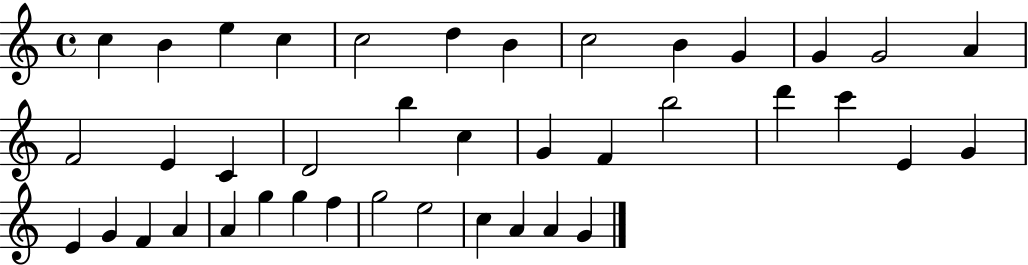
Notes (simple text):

C5/q B4/q E5/q C5/q C5/h D5/q B4/q C5/h B4/q G4/q G4/q G4/h A4/q F4/h E4/q C4/q D4/h B5/q C5/q G4/q F4/q B5/h D6/q C6/q E4/q G4/q E4/q G4/q F4/q A4/q A4/q G5/q G5/q F5/q G5/h E5/h C5/q A4/q A4/q G4/q